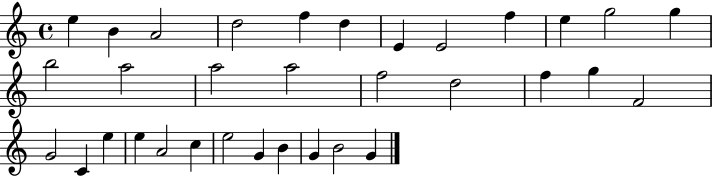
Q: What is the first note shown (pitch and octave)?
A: E5